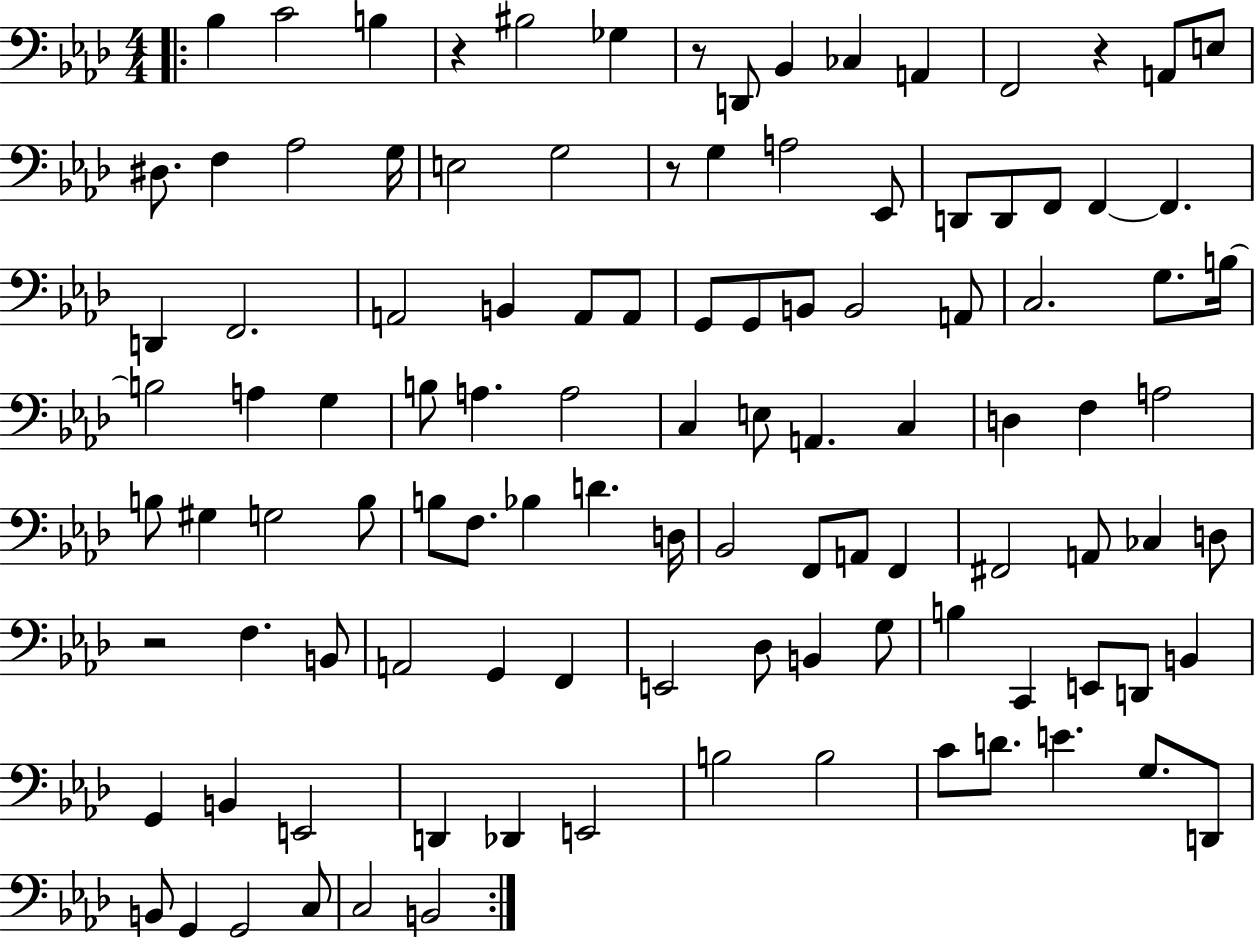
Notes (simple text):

Bb3/q C4/h B3/q R/q B#3/h Gb3/q R/e D2/e Bb2/q Cb3/q A2/q F2/h R/q A2/e E3/e D#3/e. F3/q Ab3/h G3/s E3/h G3/h R/e G3/q A3/h Eb2/e D2/e D2/e F2/e F2/q F2/q. D2/q F2/h. A2/h B2/q A2/e A2/e G2/e G2/e B2/e B2/h A2/e C3/h. G3/e. B3/s B3/h A3/q G3/q B3/e A3/q. A3/h C3/q E3/e A2/q. C3/q D3/q F3/q A3/h B3/e G#3/q G3/h B3/e B3/e F3/e. Bb3/q D4/q. D3/s Bb2/h F2/e A2/e F2/q F#2/h A2/e Cb3/q D3/e R/h F3/q. B2/e A2/h G2/q F2/q E2/h Db3/e B2/q G3/e B3/q C2/q E2/e D2/e B2/q G2/q B2/q E2/h D2/q Db2/q E2/h B3/h B3/h C4/e D4/e. E4/q. G3/e. D2/e B2/e G2/q G2/h C3/e C3/h B2/h